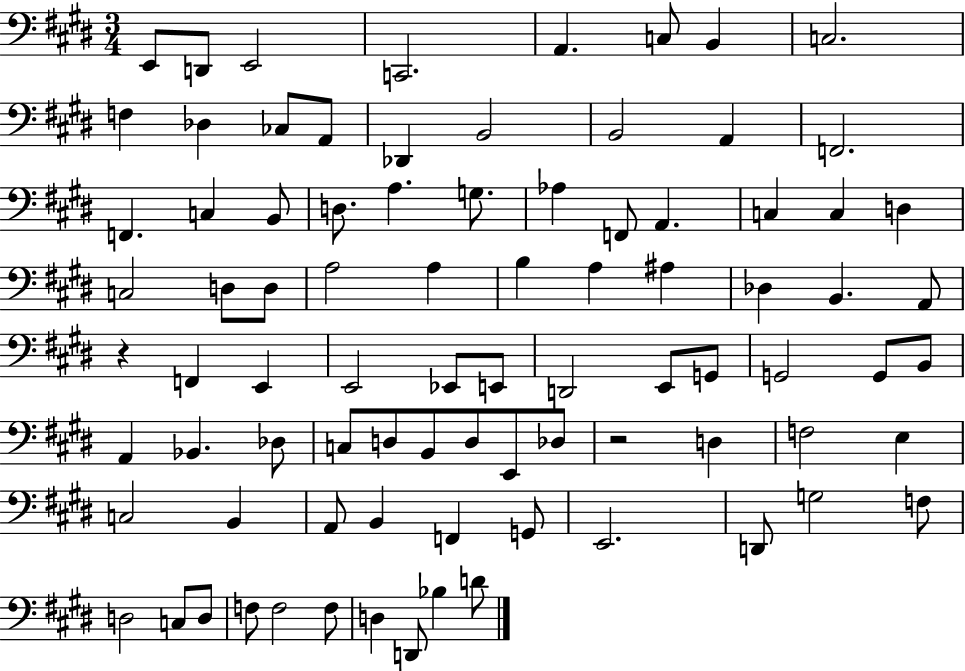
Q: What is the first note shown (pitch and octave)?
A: E2